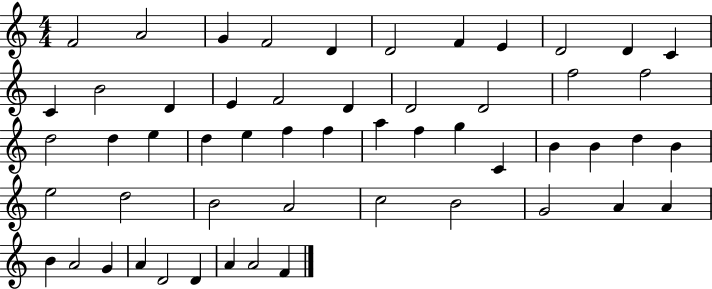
F4/h A4/h G4/q F4/h D4/q D4/h F4/q E4/q D4/h D4/q C4/q C4/q B4/h D4/q E4/q F4/h D4/q D4/h D4/h F5/h F5/h D5/h D5/q E5/q D5/q E5/q F5/q F5/q A5/q F5/q G5/q C4/q B4/q B4/q D5/q B4/q E5/h D5/h B4/h A4/h C5/h B4/h G4/h A4/q A4/q B4/q A4/h G4/q A4/q D4/h D4/q A4/q A4/h F4/q